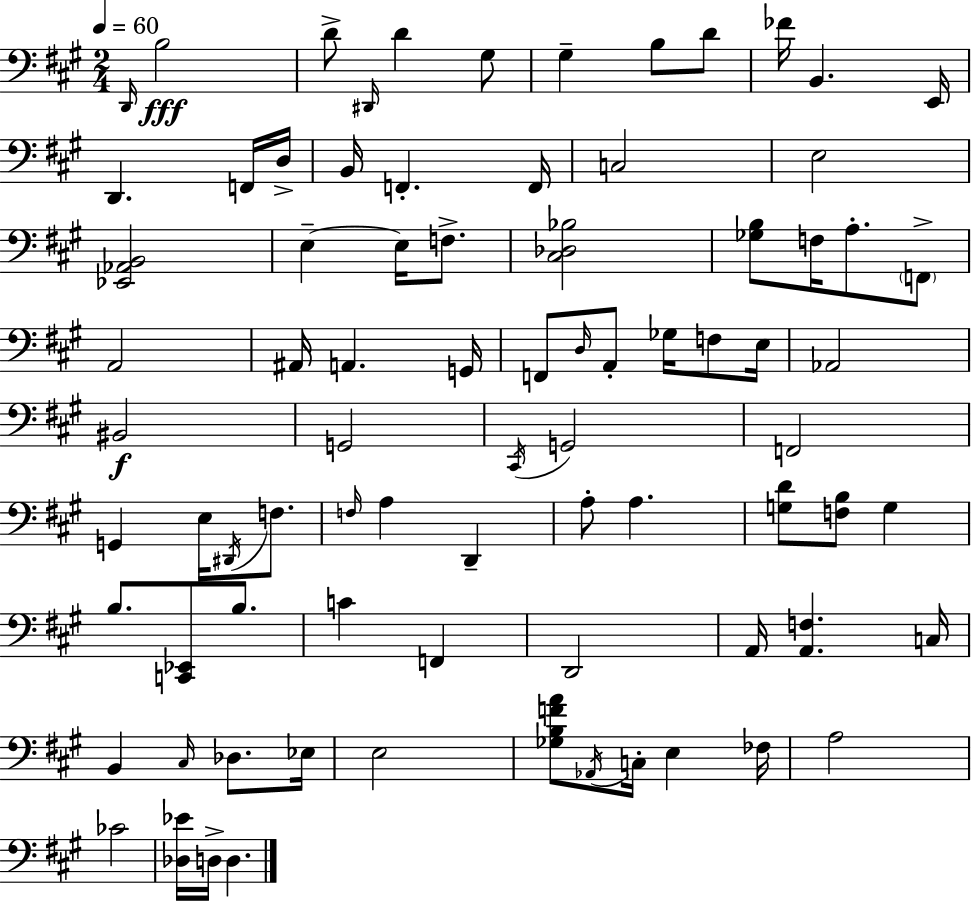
{
  \clef bass
  \numericTimeSignature
  \time 2/4
  \key a \major
  \tempo 4 = 60
  \grace { d,16 }\fff b2 | d'8-> \grace { dis,16 } d'4 gis8 | gis4-- b8 d'8 | fes'16 b,4. e,16 | \break d,4. f,16 d16-> | b,16 f,4.-. f,16 | c2 | e2 | \break <ees, aes, b,>2 | e4--~ e16 f8.-> | <cis des bes>2 | <ges b>8 f16 a8.-. \parenthesize f,8-> | \break a,2 | ais,16 a,4. g,16 | f,8 \grace { d16 } a,8-. ges16 f8 e16 | aes,2 | \break bis,2\f | g,2 | \acciaccatura { cis,16 } g,2 | f,2 | \break g,4 e16 \acciaccatura { dis,16 } f8. | \grace { f16 } a4 d,4-- | a8-. a4. | <g d'>8 <f b>8 g4 | \break b8. <c, ees,>8 b8. | c'4 f,4 | d,2 | a,16 <a, f>4. c16 | \break b,4 \grace { cis16 } des8. ees16 | e2 | <ges b f' a'>8 \acciaccatura { aes,16 } c16-. e4 fes16 | a2 | \break ces'2 | <des ees'>16 d16-> d4. | \bar "|."
}